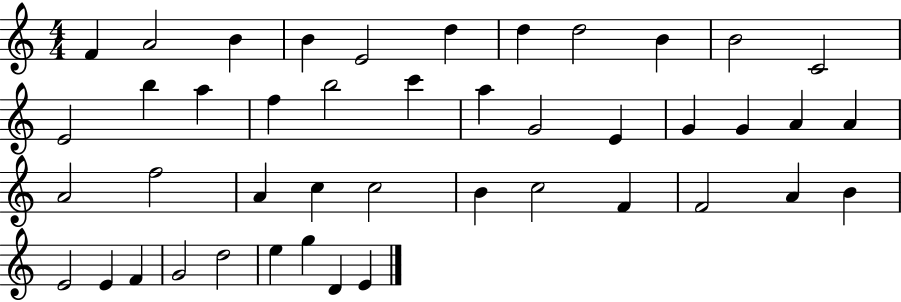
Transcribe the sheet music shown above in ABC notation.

X:1
T:
M:4/4
L:1/8
K:C
F2 A4 B2 | B2 E4 d2 | d2 d4 B2 | B4 C4 |
E4 b2 a2 | f2 b4 c'2 | a2 G4 E2 | G2 G2 A2 A2 |
A4 f4 | A2 c2 c4 | B2 c4 F2 | F4 A2 B2 |
E4 E2 F2 | G4 d4 | e2 g2 D2 E2 |]